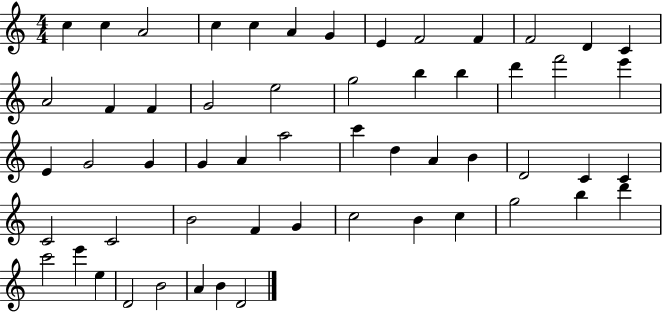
{
  \clef treble
  \numericTimeSignature
  \time 4/4
  \key c \major
  c''4 c''4 a'2 | c''4 c''4 a'4 g'4 | e'4 f'2 f'4 | f'2 d'4 c'4 | \break a'2 f'4 f'4 | g'2 e''2 | g''2 b''4 b''4 | d'''4 f'''2 e'''4 | \break e'4 g'2 g'4 | g'4 a'4 a''2 | c'''4 d''4 a'4 b'4 | d'2 c'4 c'4 | \break c'2 c'2 | b'2 f'4 g'4 | c''2 b'4 c''4 | g''2 b''4 d'''4 | \break c'''2 e'''4 e''4 | d'2 b'2 | a'4 b'4 d'2 | \bar "|."
}